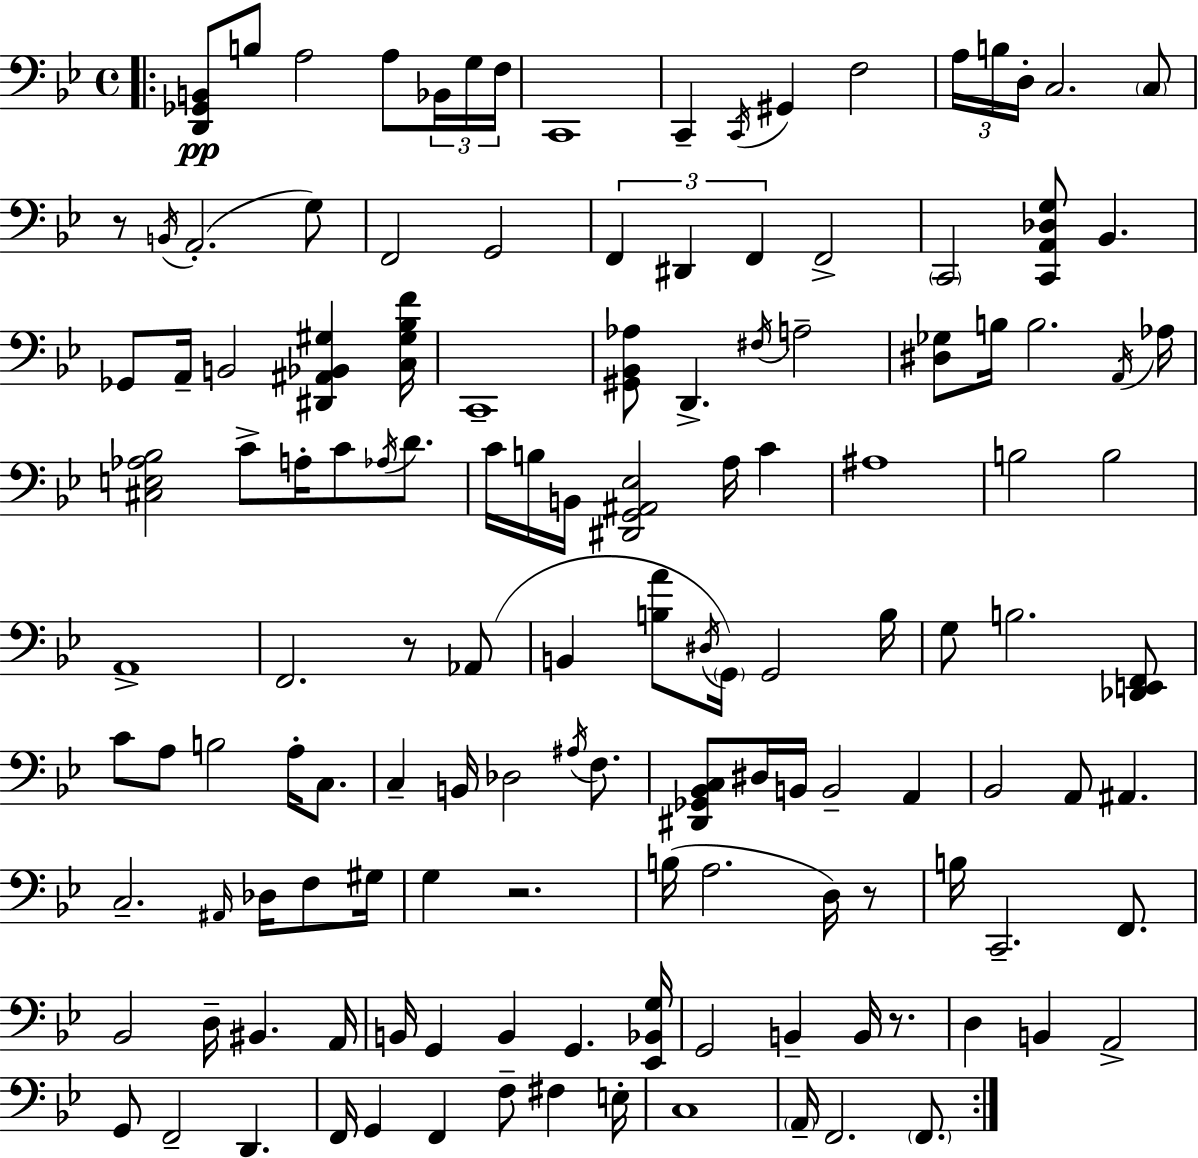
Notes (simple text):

[D2,Gb2,B2]/e B3/e A3/h A3/e 3(Bb2/s G3/s F3/s) C2/w C2/q {C2/s} G#2/q F3/h 3(A3/s B3/s D3/s) C3/h. C3/e R/e {B2/s} A2/h. G3/e F2/h G2/h 3(F2/q D#2/q F2/q) F2/h C2/h [C2,A2,Db3,G3]/e Bb2/q. Gb2/e A2/s B2/h [D#2,A#2,Bb2,G#3]/q [C3,G#3,Bb3,F4]/s C2/w [G#2,Bb2,Ab3]/e D2/q. {F#3/s} A3/h [D#3,Gb3]/e B3/s B3/h. {A2/s} Ab3/s [C#3,E3,Ab3,Bb3]/h C4/e A3/s C4/e {Ab3/s} D4/e. C4/s B3/s B2/s [D#2,G2,A#2,Eb3]/h A3/s C4/q A#3/w B3/h B3/h A2/w F2/h. R/e Ab2/e B2/q [B3,A4]/e {D#3/s} G2/s G2/h B3/s G3/e B3/h. [Db2,E2,F2]/e C4/e A3/e B3/h A3/s C3/e. C3/q B2/s Db3/h {A#3/s} F3/e. [D#2,Gb2,Bb2,C3]/e D#3/s B2/s B2/h A2/q Bb2/h A2/e A#2/q. C3/h. {A#2/s} Db3/s F3/e G#3/s G3/q R/h. B3/s A3/h. D3/s R/e B3/s C2/h. F2/e. Bb2/h D3/s B#2/q. A2/s B2/s G2/q B2/q G2/q. [Eb2,Bb2,G3]/s G2/h B2/q B2/s R/e. D3/q B2/q A2/h G2/e F2/h D2/q. F2/s G2/q F2/q F3/e F#3/q E3/s C3/w A2/s F2/h. F2/e.